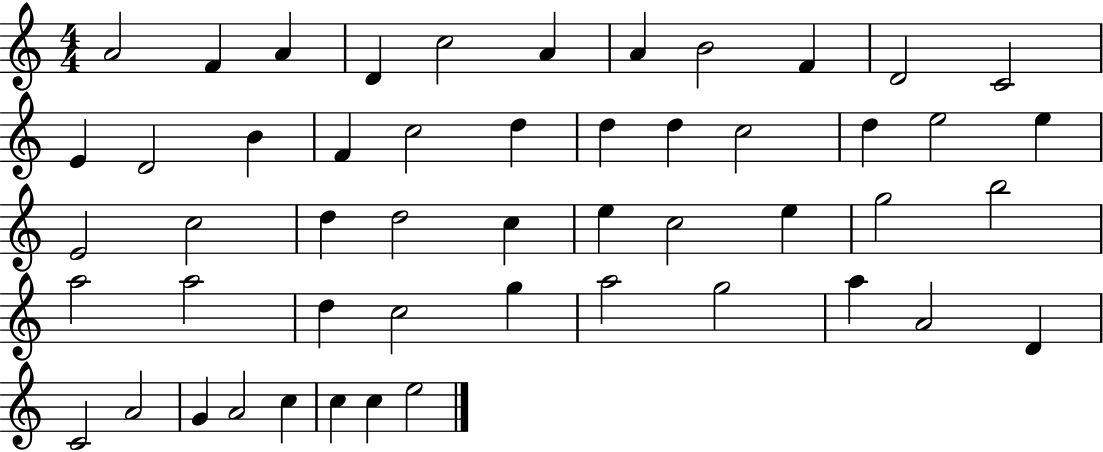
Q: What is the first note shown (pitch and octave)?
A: A4